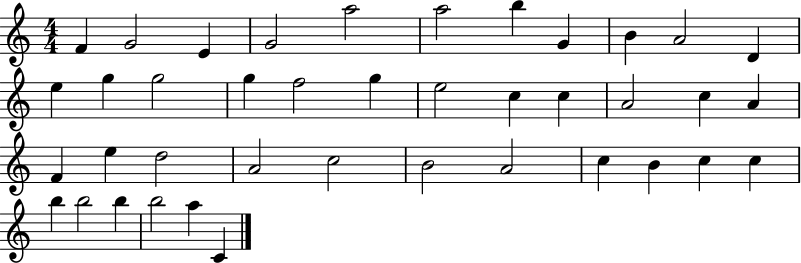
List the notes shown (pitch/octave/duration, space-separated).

F4/q G4/h E4/q G4/h A5/h A5/h B5/q G4/q B4/q A4/h D4/q E5/q G5/q G5/h G5/q F5/h G5/q E5/h C5/q C5/q A4/h C5/q A4/q F4/q E5/q D5/h A4/h C5/h B4/h A4/h C5/q B4/q C5/q C5/q B5/q B5/h B5/q B5/h A5/q C4/q